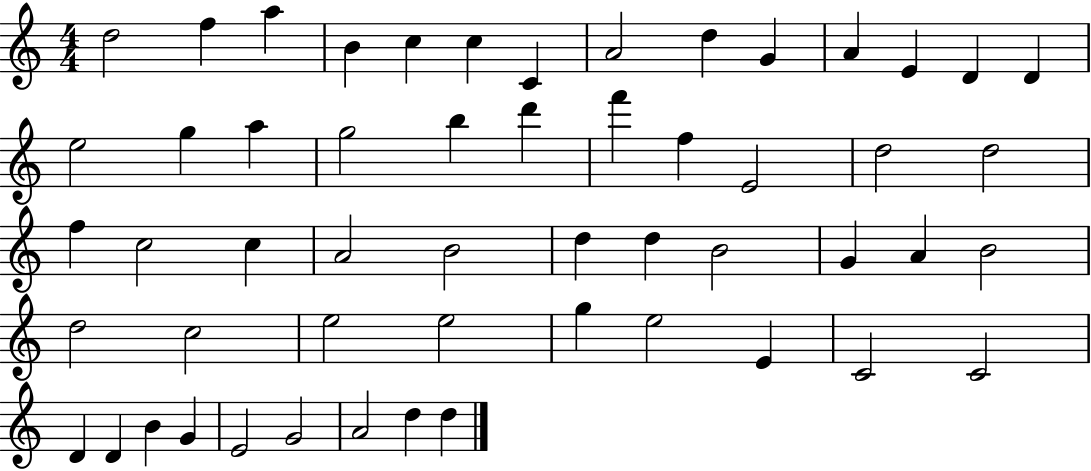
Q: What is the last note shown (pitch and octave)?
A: D5